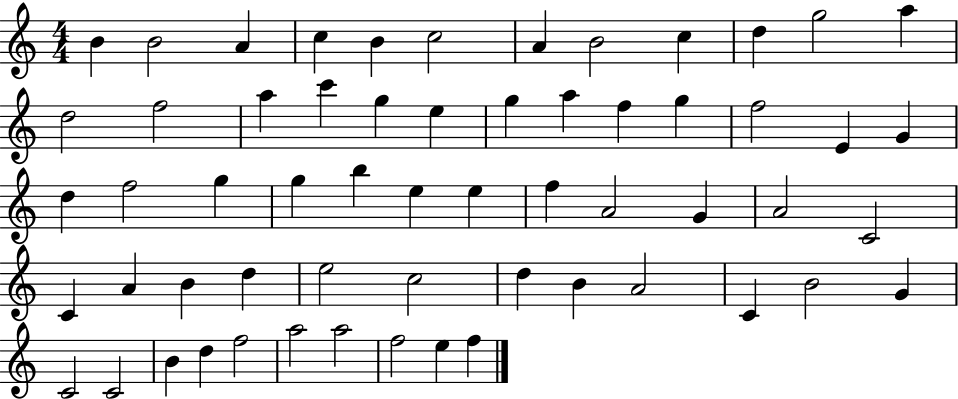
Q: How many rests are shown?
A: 0